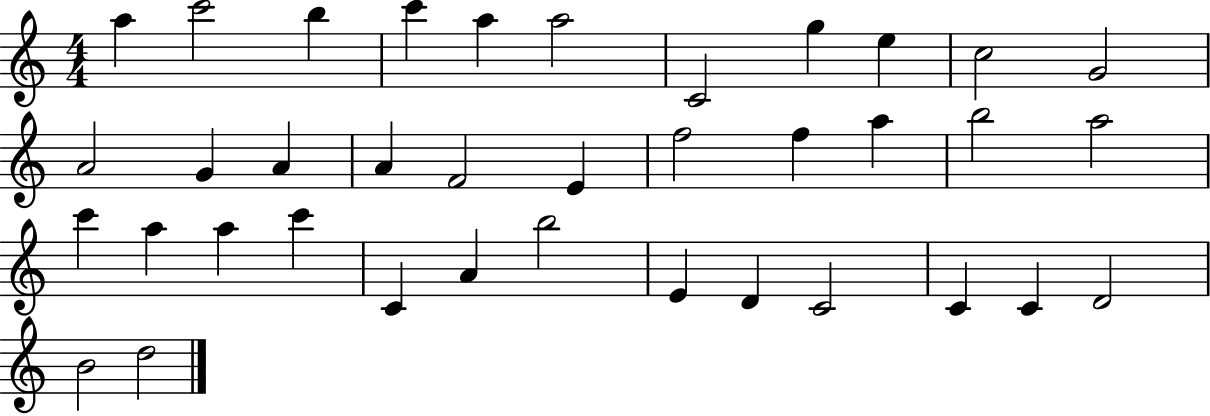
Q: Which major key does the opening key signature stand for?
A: C major